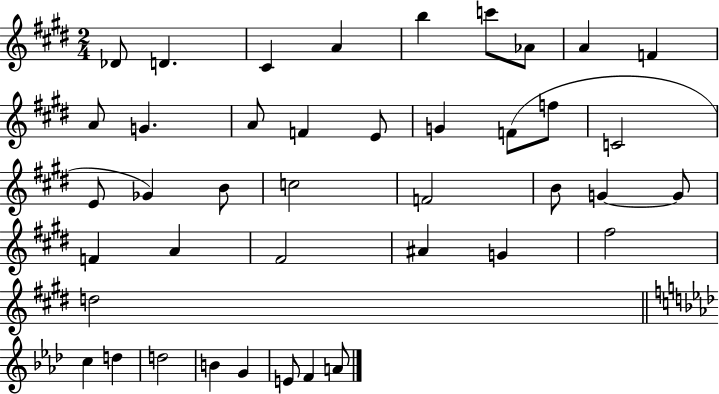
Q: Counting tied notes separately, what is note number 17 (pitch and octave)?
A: F5